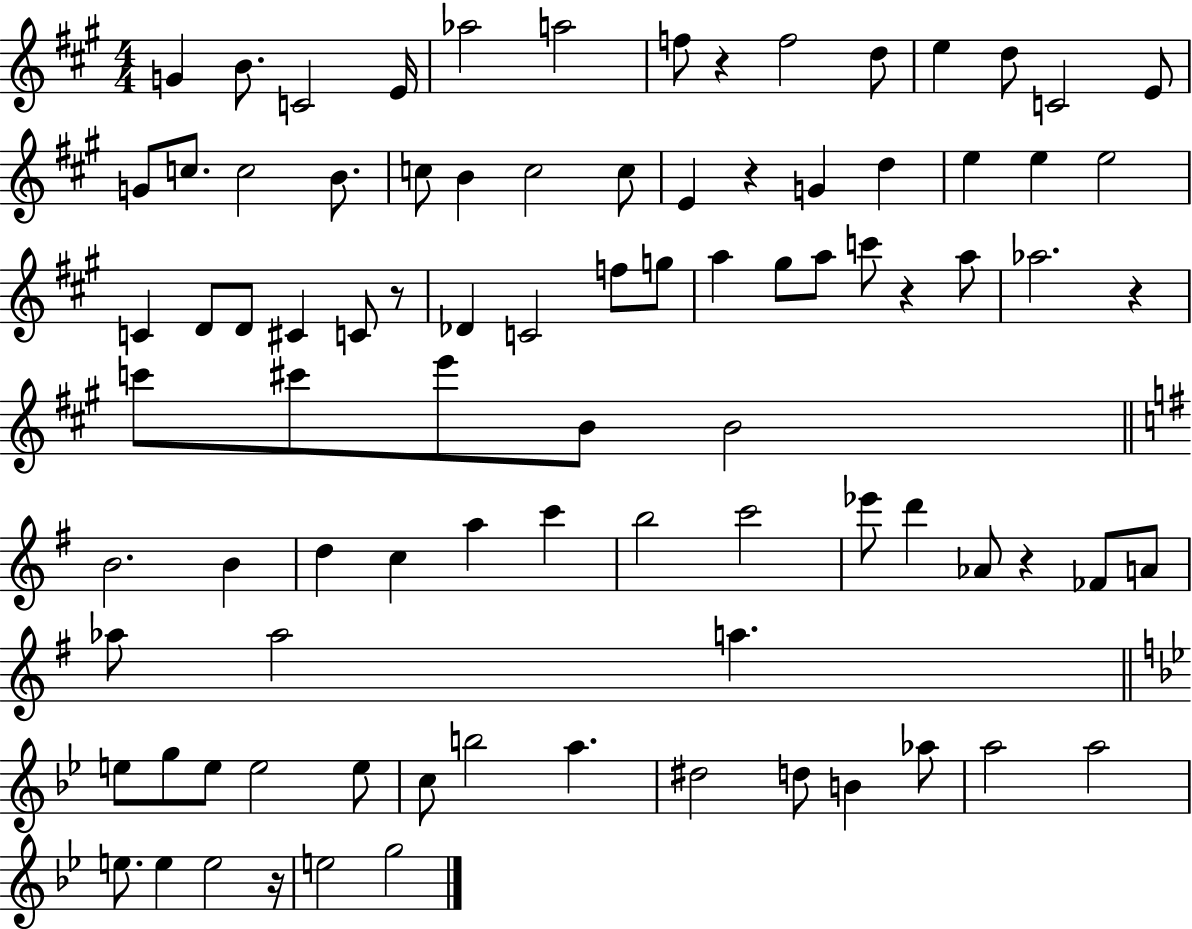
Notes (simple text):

G4/q B4/e. C4/h E4/s Ab5/h A5/h F5/e R/q F5/h D5/e E5/q D5/e C4/h E4/e G4/e C5/e. C5/h B4/e. C5/e B4/q C5/h C5/e E4/q R/q G4/q D5/q E5/q E5/q E5/h C4/q D4/e D4/e C#4/q C4/e R/e Db4/q C4/h F5/e G5/e A5/q G#5/e A5/e C6/e R/q A5/e Ab5/h. R/q C6/e C#6/e E6/e B4/e B4/h B4/h. B4/q D5/q C5/q A5/q C6/q B5/h C6/h Eb6/e D6/q Ab4/e R/q Fb4/e A4/e Ab5/e Ab5/h A5/q. E5/e G5/e E5/e E5/h E5/e C5/e B5/h A5/q. D#5/h D5/e B4/q Ab5/e A5/h A5/h E5/e. E5/q E5/h R/s E5/h G5/h